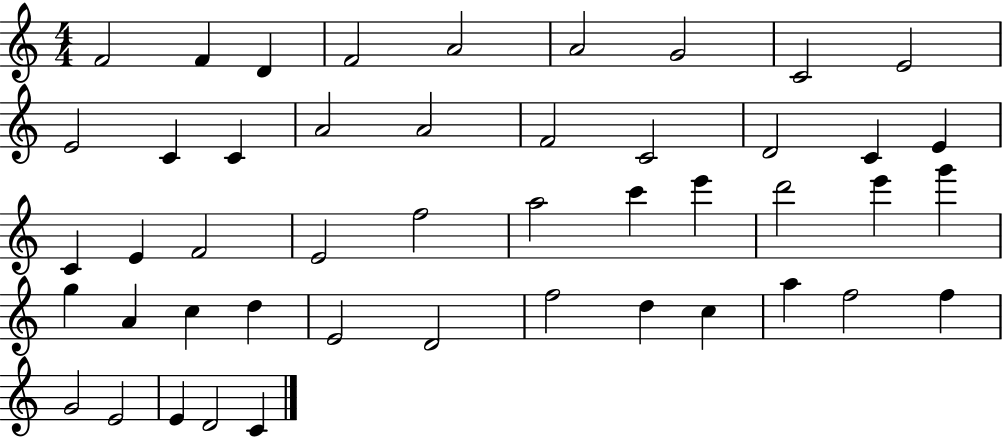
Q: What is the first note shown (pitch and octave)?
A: F4